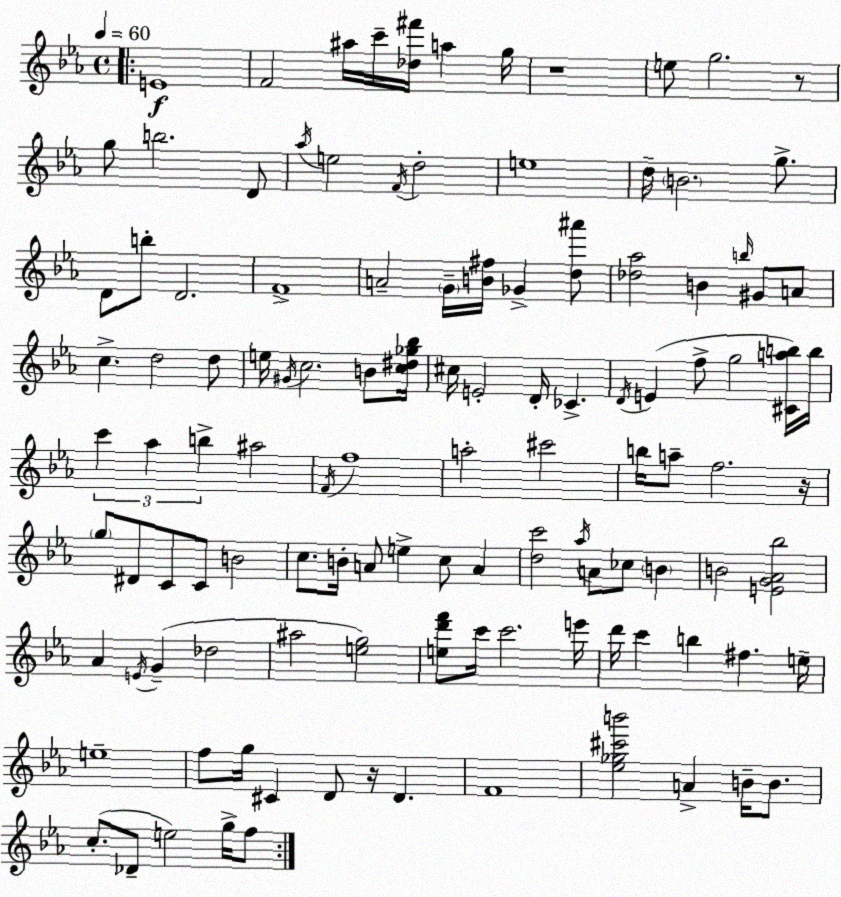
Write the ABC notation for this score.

X:1
T:
M:C
L:1/8
Q:1/4=60
K:Cm
|: !f!=E8 | F4 ^a/2 !tenuto!c'/2 [_d^f']/2 =a2 g/2 | z8 | =e g6 z |
g =b6 D | {/a/2} =e4 {/F/2} .d4 | =e8 | !tenuto!d/2 =B6 !accent!g3/2 |
D .=b D6 | !accent!F8 | !tenuto!=A4 !tenuto!G/2 [=B^f]/2 !accent!_G2 [d^a'] | [_da]4 =B2 {=b/2} ^G =A |
!accent!c3 d4 d | =e/2 {/^G/2} c6 =B [c^d_g_b]/2 | ^c/2 .=E4 .D/2 !accent!_C3 | {/D/2} (=E2 !accent!f g4 [^C=a=b]/2) =b/2 |
(3c'2 a2 !accent!=b2 ^a4 | {/F/2} f8 | .=a4 ^c'4 | =b/2 !tenuto!=a f6 z/2 |
g ^D C C =B4 | c3/2 .=B/2 =A !accent!=e2 c =A2 | [dc']4 {/a/2} =A _c =B2 | =B4 [=EGA_b]4 |
A2 {/=E/2} (!tenuto!G2 _d4 | ^a4 [=eg]4) | [=ed'f'] c'/2 c'6 =e'/2 | d'/2 c'2 =b2 ^f3 !tenuto!=e/2 |
!tenuto!=e8 | f g/2 ^C2 D z/2 D3 | F8 | [e_g^c'=b']4 !accent!=A2 !tenuto!=B/2 =B3/2 |
(.c3/2 !tenuto!_D =e4) !accent!g/2 f :|